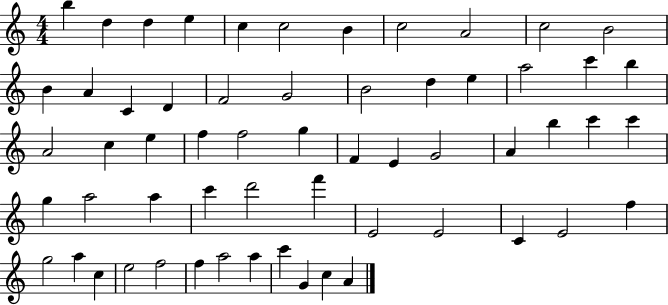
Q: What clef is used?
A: treble